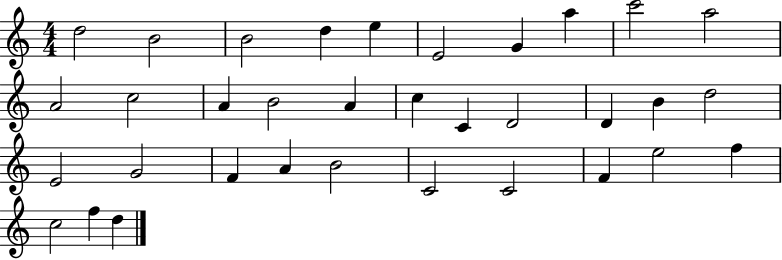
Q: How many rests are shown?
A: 0